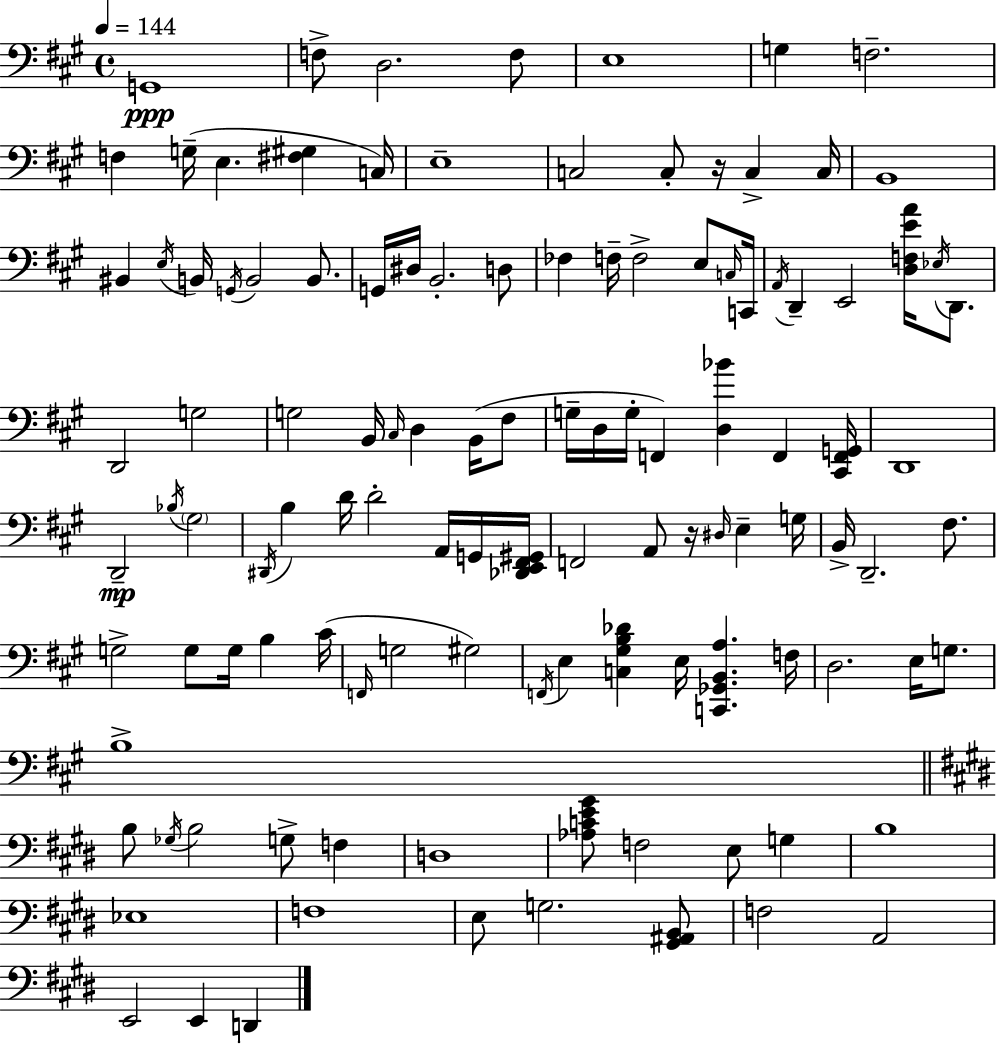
X:1
T:
M:C
L:1/8
Q:1/4=144
K:A clef=bass
!ppp!=G,,8 | !accent!=F, D,6 =F, | E,8 | =G,2 !tenuto!=F,6 |
=F,2 (!tenuto!=G,/2 E,3 [^F,^G,]2 =C,/2) | !tenuto!E,8 | =C,4 .=C, z/2 !accent!=C,2 =C,/2 | B,,8 |
^B,,2 {/E,/2} =B,,/2 {/=G,,/2} =B,,4 =B,,3/2 | =G,,/2 ^D,/2 .B,,6 =D, | _F,2 !tenuto!=F,/2 !accent!=F,4 E, {=C,/2} =C,,/2 | {/A,,/2} !tenuto!D,,2 E,,4 [D,=F,EA]/2 {/_E,/2} D,,3/2 |
D,,4 =G,4 | =G,4 B,,/2 {C,/2} D,2 (B,,/2 F, | !tenuto!=G,/2 D,/2 .=G,/2 =F,,2) [D,_B]2 =F,,2 [C,,=F,,=G,,]/2 | D,,8 |
!mp!!tenuto!D,,4 {/_B,/2} G,4 | {/^D,,/2} B,2 =D/2 .=D4 A,,/2 =G,,/2 [_D,,E,,F,,^G,,]/2 | =F,,4 A,, z/2 {^D,/2} !tenuto!E,2 =G,/2 | !accent!B,,/2 !tenuto!D,,6 F,3/2 |
!accent!=G,4 =G, =G,/2 B,2 (C/2 | {=F,,/2} =G,4 ^G,4) | {/=F,,/2} E,2 [=C,G,B,_D]2 E,/2 [=C,,_G,,B,,A,]3 =F,/2 | D,6 E,/2 =G,3/2 |
!accent!B,8 ||
K:E clef=bass
B, {/_G,/2} B,4 !accent!=G, =F,2 | =D,8 | [_A,=CEG] =F,4 E, =G,2 | B,8 |
_E,8 | =F,8 | E, =G,6 [^G,,^A,,B,,] | =F,4 A,,4 |
E,,4 E,,2 =D,,2 |]